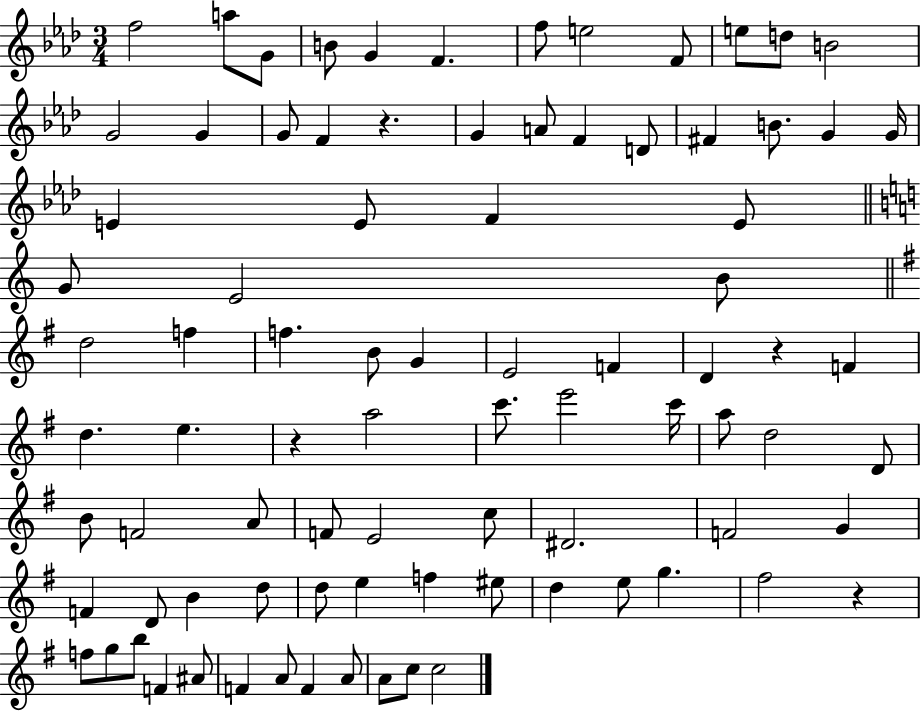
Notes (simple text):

F5/h A5/e G4/e B4/e G4/q F4/q. F5/e E5/h F4/e E5/e D5/e B4/h G4/h G4/q G4/e F4/q R/q. G4/q A4/e F4/q D4/e F#4/q B4/e. G4/q G4/s E4/q E4/e F4/q E4/e G4/e E4/h B4/e D5/h F5/q F5/q. B4/e G4/q E4/h F4/q D4/q R/q F4/q D5/q. E5/q. R/q A5/h C6/e. E6/h C6/s A5/e D5/h D4/e B4/e F4/h A4/e F4/e E4/h C5/e D#4/h. F4/h G4/q F4/q D4/e B4/q D5/e D5/e E5/q F5/q E#5/e D5/q E5/e G5/q. F#5/h R/q F5/e G5/e B5/e F4/q A#4/e F4/q A4/e F4/q A4/e A4/e C5/e C5/h